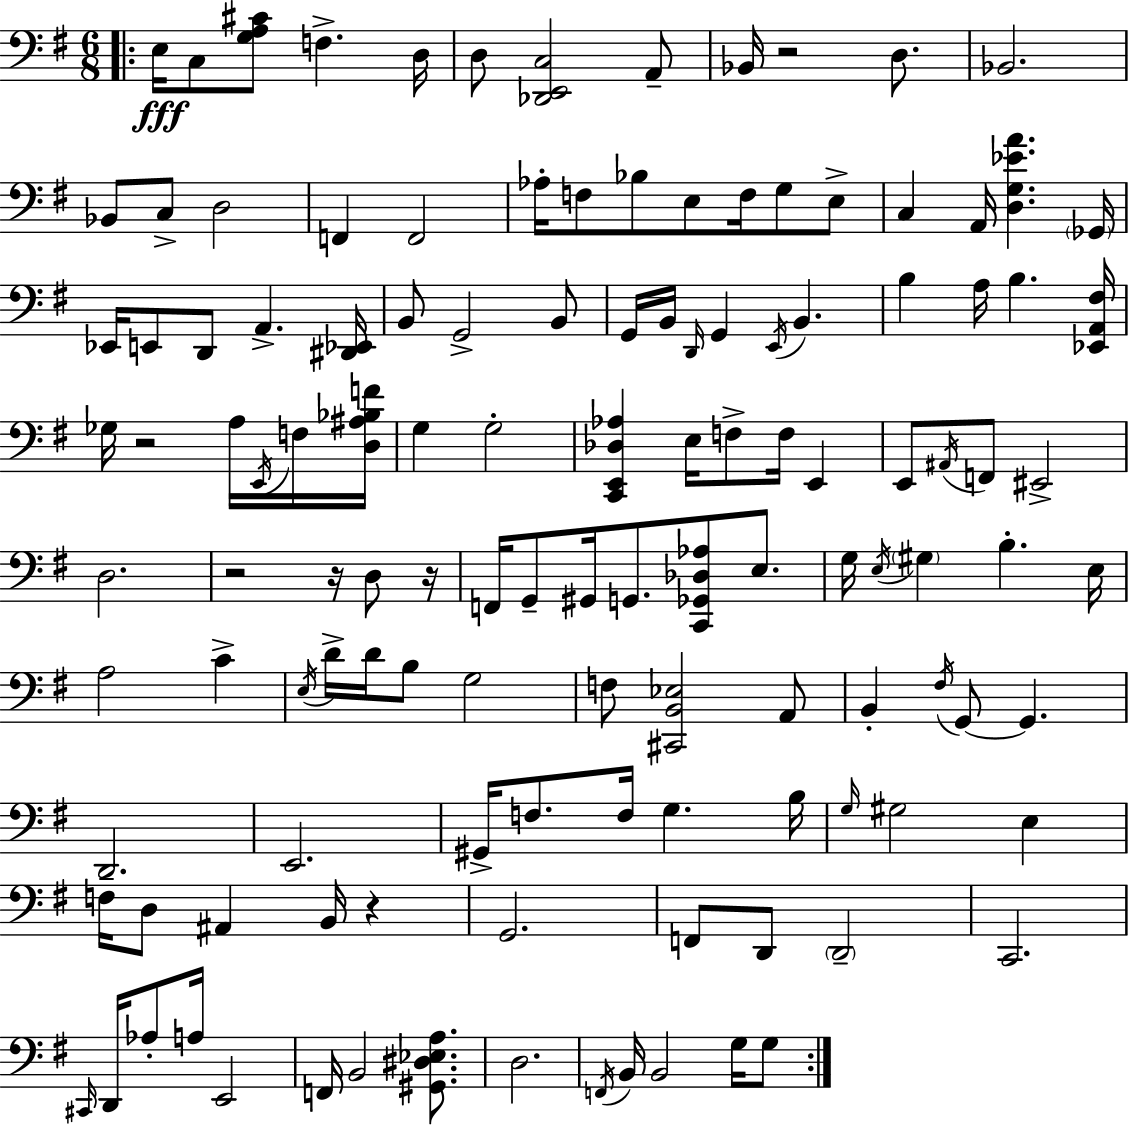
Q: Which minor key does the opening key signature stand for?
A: E minor